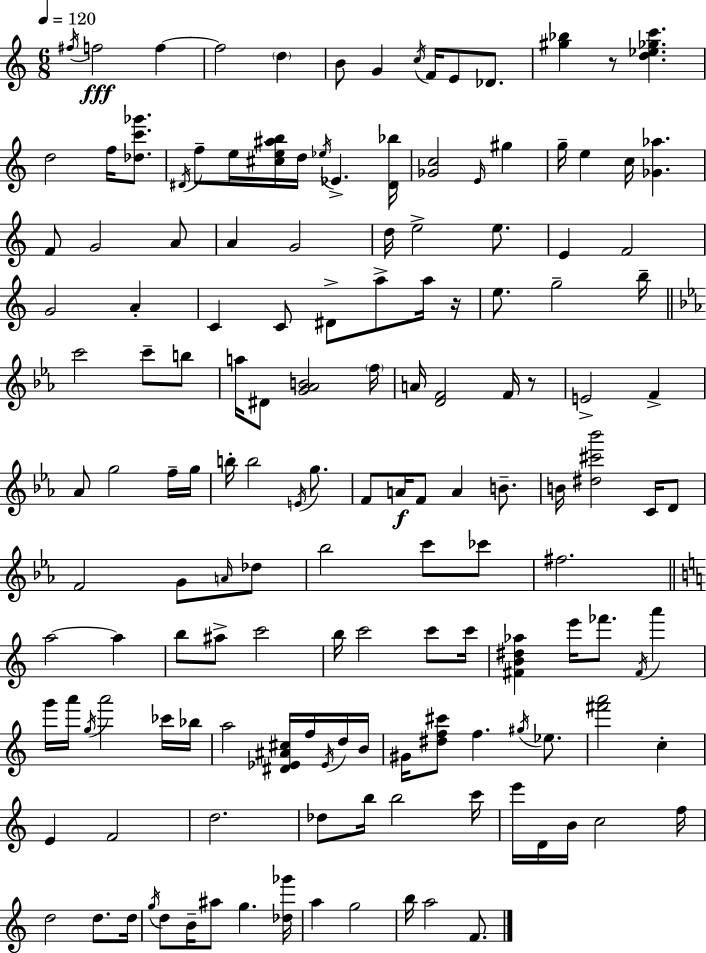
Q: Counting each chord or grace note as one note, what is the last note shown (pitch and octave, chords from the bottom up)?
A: F4